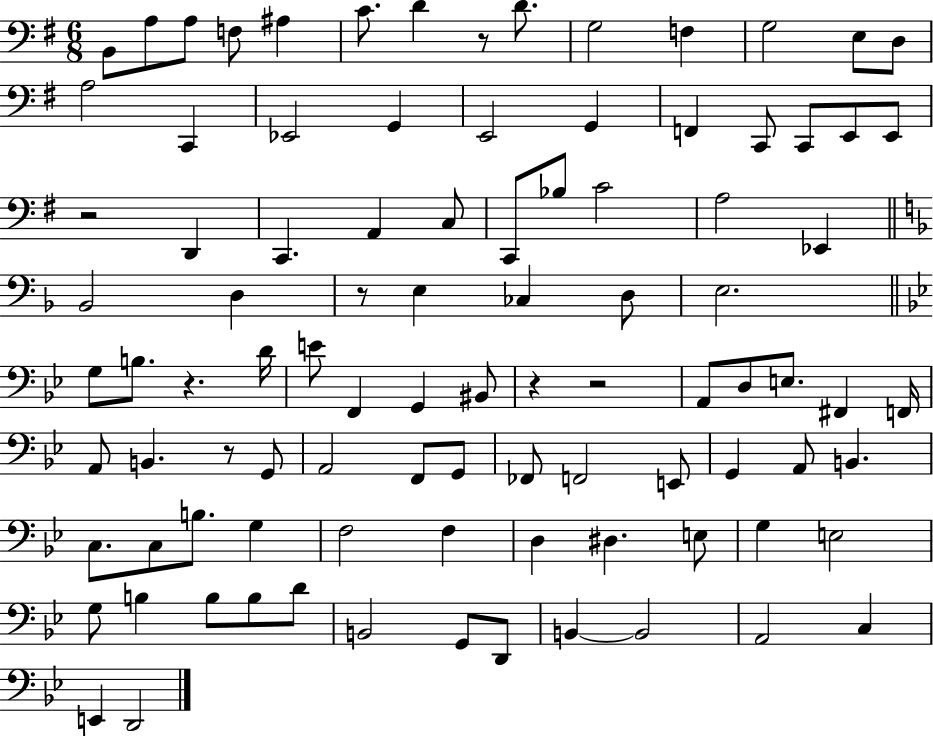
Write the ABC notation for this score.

X:1
T:
M:6/8
L:1/8
K:G clef=bass
B,, A, A, =F, ^A,2 | C3/2 D2 z D3/2 | G,4 =F,2 | G,4 E, D, |
A,4 C,,2 | _E,,4 G,,2 | E,,4 G,,2 | =F,,2 C,, C,, E,, E,, |
z4 D,,2 | C,,3 A,,2 C, | C,, _B, C4 | A,4 _E,,2 ||
K:F clef=bass
B,,4 D,2 | z E,2 _C,2 D, | E,6 ||
K:Bb clef=bass
G, =B,3/2 z3 D/2 | =E F,,2 G,,2 ^B,, | z2 z4 | A,, D, =E,3/2 ^F,,2 =F,,/2 |
A,, =B,,3 z G,, | A,,4 F,, G,, | _F,, =F,,4 =E,, | G,,2 A,, =B,,3 |
C,3/2 C, =B,3/2 G,2 | F,4 F,2 | D,2 ^D,3 =E, | G,2 =E,4 |
G, =B,2 =B, =B, D | =B,,4 G,, D,, | =B,,2- =B,,4 | A,,4 C,2 |
=E,,2 D,,4 |]